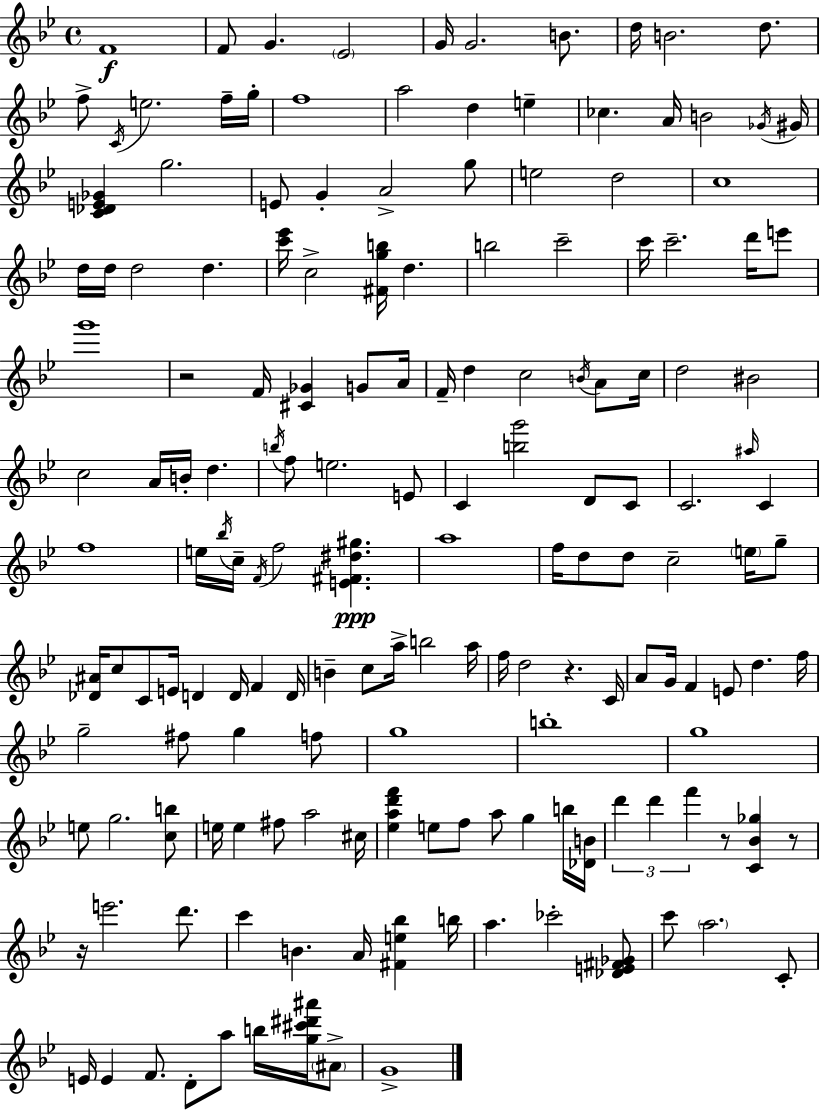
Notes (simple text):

F4/w F4/e G4/q. Eb4/h G4/s G4/h. B4/e. D5/s B4/h. D5/e. F5/e {C4/s} E5/h. F5/s G5/s F5/w A5/h D5/q E5/q Cb5/q. A4/s B4/h {Gb4/s} G#4/s [C4,Db4,E4,Gb4]/q G5/h. E4/e G4/q A4/h G5/e E5/h D5/h C5/w D5/s D5/s D5/h D5/q. [C6,Eb6]/s C5/h [F#4,G5,B5]/s D5/q. B5/h C6/h C6/s C6/h. D6/s E6/e G6/w R/h F4/s [C#4,Gb4]/q G4/e A4/s F4/s D5/q C5/h {B4/s} A4/e C5/s D5/h B#4/h C5/h A4/s B4/s D5/q. {B5/s} F5/e E5/h. E4/e C4/q [B5,G6]/h D4/e C4/e C4/h. {A#5/s} C4/q F5/w E5/s {Bb5/s} C5/s {F4/s} F5/h [E4,F#4,D#5,G#5]/q. A5/w F5/s D5/e D5/e C5/h E5/s G5/e [Db4,A#4]/s C5/e C4/e E4/s D4/q D4/s F4/q D4/s B4/q C5/e A5/s B5/h A5/s F5/s D5/h R/q. C4/s A4/e G4/s F4/q E4/e D5/q. F5/s G5/h F#5/e G5/q F5/e G5/w B5/w G5/w E5/e G5/h. [C5,B5]/e E5/s E5/q F#5/e A5/h C#5/s [Eb5,A5,D6,F6]/q E5/e F5/e A5/e G5/q B5/s [Db4,B4]/s 3(D6/q D6/q F6/q) R/e [C4,Bb4,Gb5]/q R/e R/s E6/h. D6/e. C6/q B4/q. A4/s [F#4,E5,Bb5]/q B5/s A5/q. Cb6/h [Db4,E4,F#4,Gb4]/e C6/e A5/h. C4/e E4/s E4/q F4/e. D4/e A5/e B5/s [G5,C#6,D#6,A#6]/s A#4/e G4/w